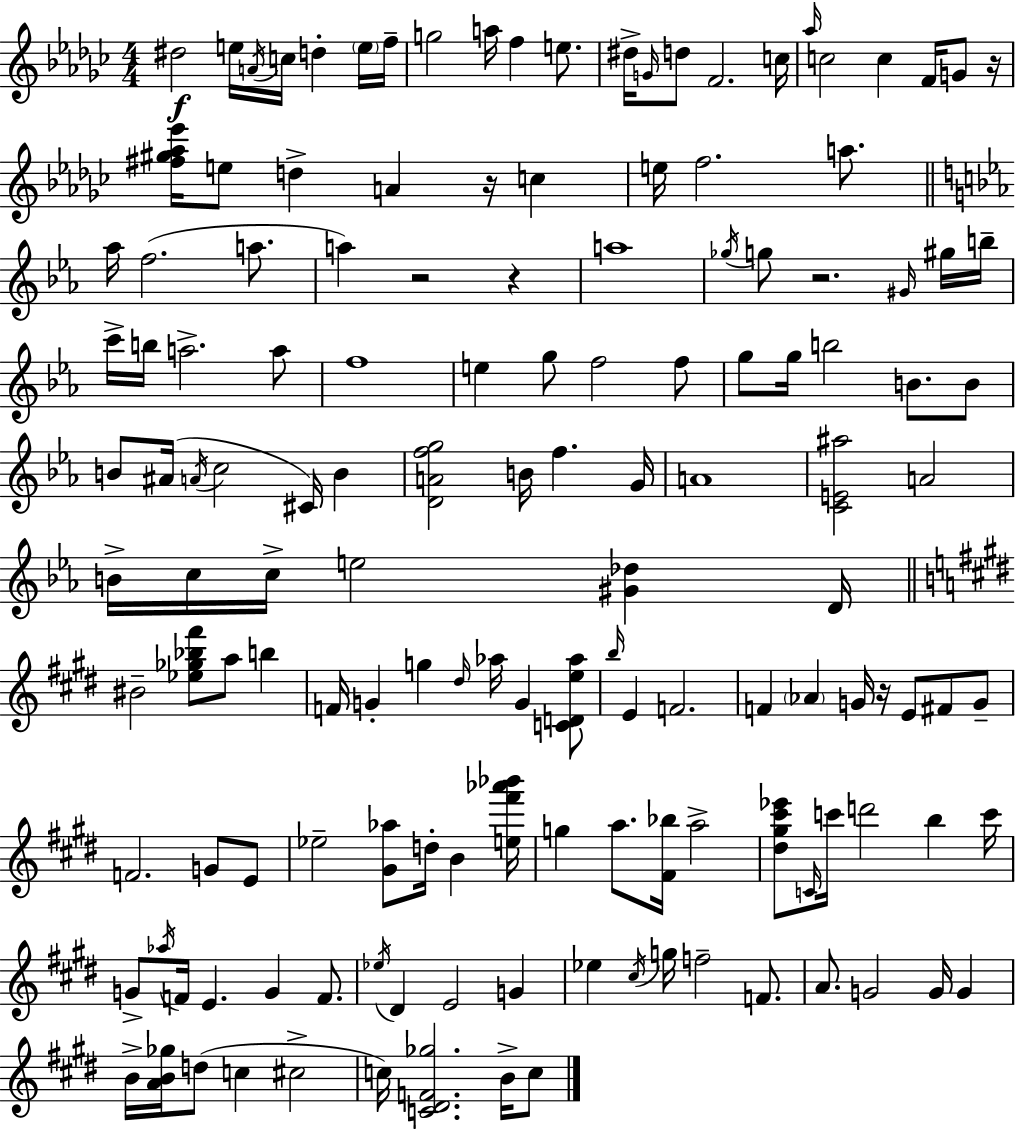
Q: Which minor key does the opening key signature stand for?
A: Eb minor